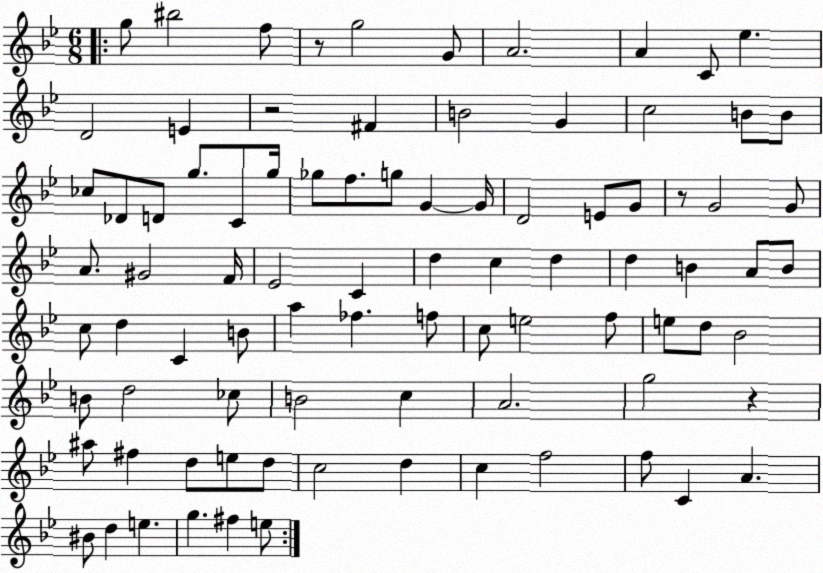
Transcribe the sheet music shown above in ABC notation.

X:1
T:
M:6/8
L:1/8
K:Bb
|: g ^b4 f | z g4 G | A6 | A2 C e3 |
D4 =E2 | z4 ^F2 | =B4 G2 | c4 =B =B |
_c _D =D g3/2 =C g/2 | _g f3/2 =g =G2- =G/2 | D4 =E G | z G4 G |
A3/2 ^G4 F/2 | E4 C2 | d2 c2 d2 | d2 =B2 A =B |
c d2 C2 =B | a2 _f3 =f | c =e4 f | =e d B4 |
=B d4 _c | =B4 c2 | A6 | g4 z2 |
^a ^f2 d =e d | c4 d2 | c2 f4 | f C2 A3 |
^B d2 =e3 | g3 ^f2 =e :|